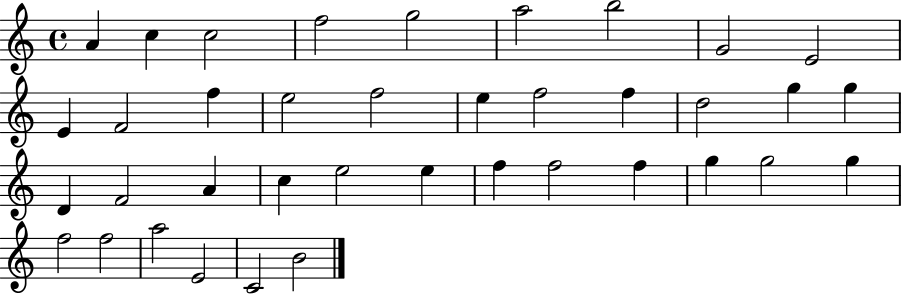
{
  \clef treble
  \time 4/4
  \defaultTimeSignature
  \key c \major
  a'4 c''4 c''2 | f''2 g''2 | a''2 b''2 | g'2 e'2 | \break e'4 f'2 f''4 | e''2 f''2 | e''4 f''2 f''4 | d''2 g''4 g''4 | \break d'4 f'2 a'4 | c''4 e''2 e''4 | f''4 f''2 f''4 | g''4 g''2 g''4 | \break f''2 f''2 | a''2 e'2 | c'2 b'2 | \bar "|."
}